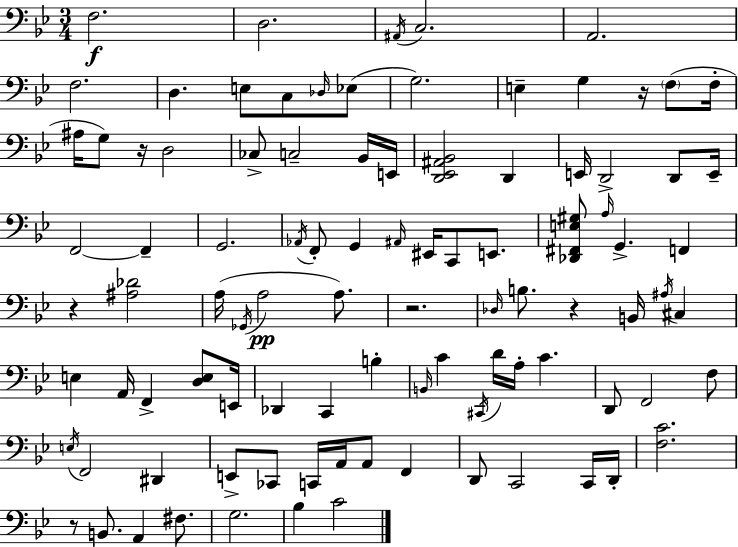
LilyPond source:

{
  \clef bass
  \numericTimeSignature
  \time 3/4
  \key g \minor
  f2.\f | d2. | \acciaccatura { ais,16 } c2. | a,2. | \break f2. | d4. e8 c8 \grace { des16 }( ees8 | g2.) | e4-- g4 r16 \parenthesize f8( f16-. | \break ais16 g8) r16 d2 | ces8-> c2-- bes,16 e,16 | <d, ees, ais, bes,>2 d,4 | e,16 d,2-> d,8 e,16-- | \break f,2~ f,4-- | g,2. | \acciaccatura { aes,16 } f,8-. g,4 \grace { ais,16 } eis,16 c,8 e,8. | <des, fis, e gis>8 \grace { a16 } g,4.-> f,4 | \break r4 <ais des'>2 | a16( \acciaccatura { ges,16 }\pp a2 a8.) | r2. | \grace { des16 } b8. r4 b,16 \acciaccatura { ais16 } cis4 | \break e4 a,16 f,4-> <d e>8 e,16 | des,4 c,4 b4-. | \grace { b,16 } c'4 \acciaccatura { cis,16 } d'16 a16-. c'4. | d,8 f,2 f8 | \break \acciaccatura { e16 } f,2 dis,4 | e,8-> ces,8 c,16 a,16 a,8 f,4 | d,8 c,2 c,16 d,16-. | <f c'>2. | \break r8 b,8. a,4 fis8. | g2. | bes4 c'2 | \bar "|."
}